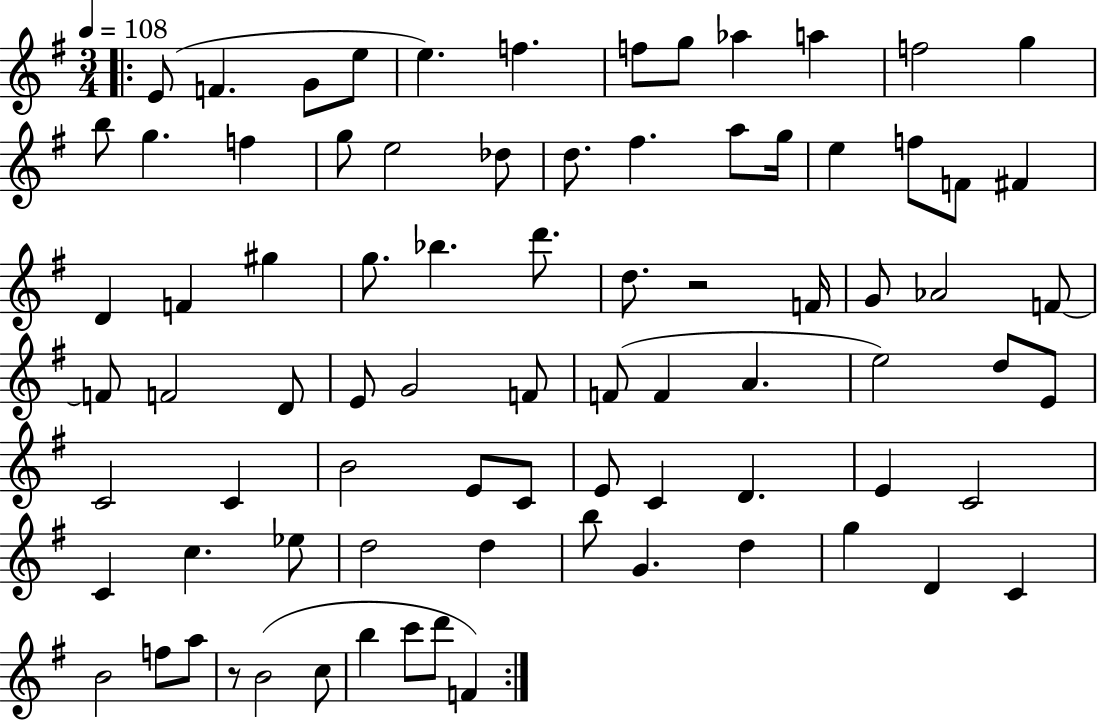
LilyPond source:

{
  \clef treble
  \numericTimeSignature
  \time 3/4
  \key g \major
  \tempo 4 = 108
  \repeat volta 2 { \bar ".|:" e'8( f'4. g'8 e''8 | e''4.) f''4. | f''8 g''8 aes''4 a''4 | f''2 g''4 | \break b''8 g''4. f''4 | g''8 e''2 des''8 | d''8. fis''4. a''8 g''16 | e''4 f''8 f'8 fis'4 | \break d'4 f'4 gis''4 | g''8. bes''4. d'''8. | d''8. r2 f'16 | g'8 aes'2 f'8~ | \break f'8 f'2 d'8 | e'8 g'2 f'8 | f'8( f'4 a'4. | e''2) d''8 e'8 | \break c'2 c'4 | b'2 e'8 c'8 | e'8 c'4 d'4. | e'4 c'2 | \break c'4 c''4. ees''8 | d''2 d''4 | b''8 g'4. d''4 | g''4 d'4 c'4 | \break b'2 f''8 a''8 | r8 b'2( c''8 | b''4 c'''8 d'''8 f'4) | }
}